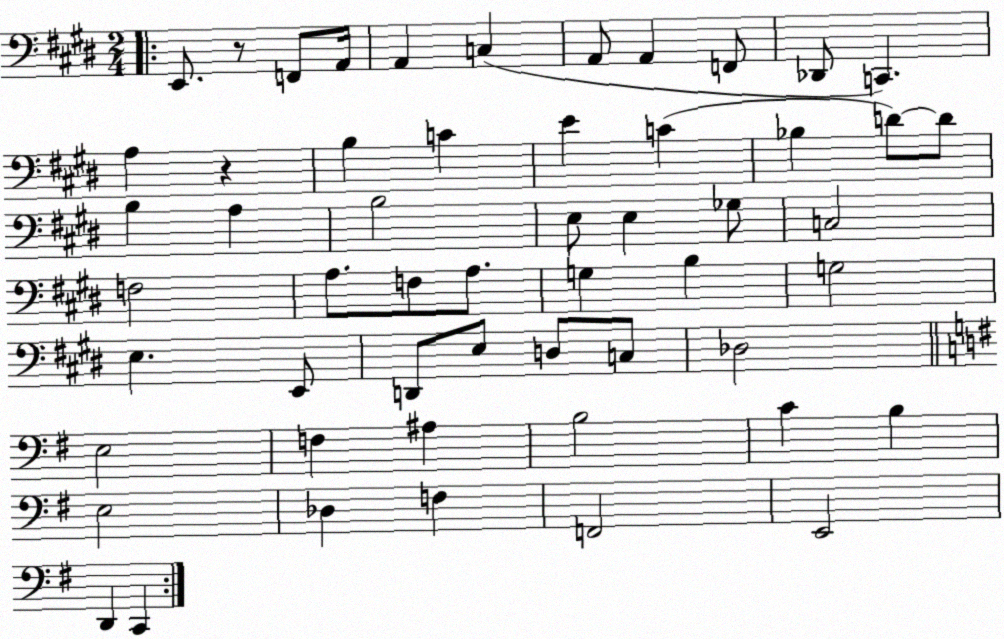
X:1
T:
M:2/4
L:1/8
K:E clef=bass
|: E,,3/2 z =F,, A,,/2 | A,,2 (=C,2 | A,, A,,2 =F,, | _D,, =C,,3) |
A,2 z2 | B,2 =C2 | E2 (=C2 | _B,2 =D-) =D |
B,2 A,2 | B,4 | E, E,2 _G, | =C,4 |
=F,4 | A,3/2 =F, A,3/2 | =G,2 B,2 | =G,4 |
E,3 E,, | =D,, E, =D, =C, | _D,4 ||
K:Em clef=bass
E,4 | =F,2 ^A,2 | B,4 | C2 B,2 |
E,4 | _D,2 =F,2 | =F,,4 | E,,4 |
D,,2 C,,2 :|